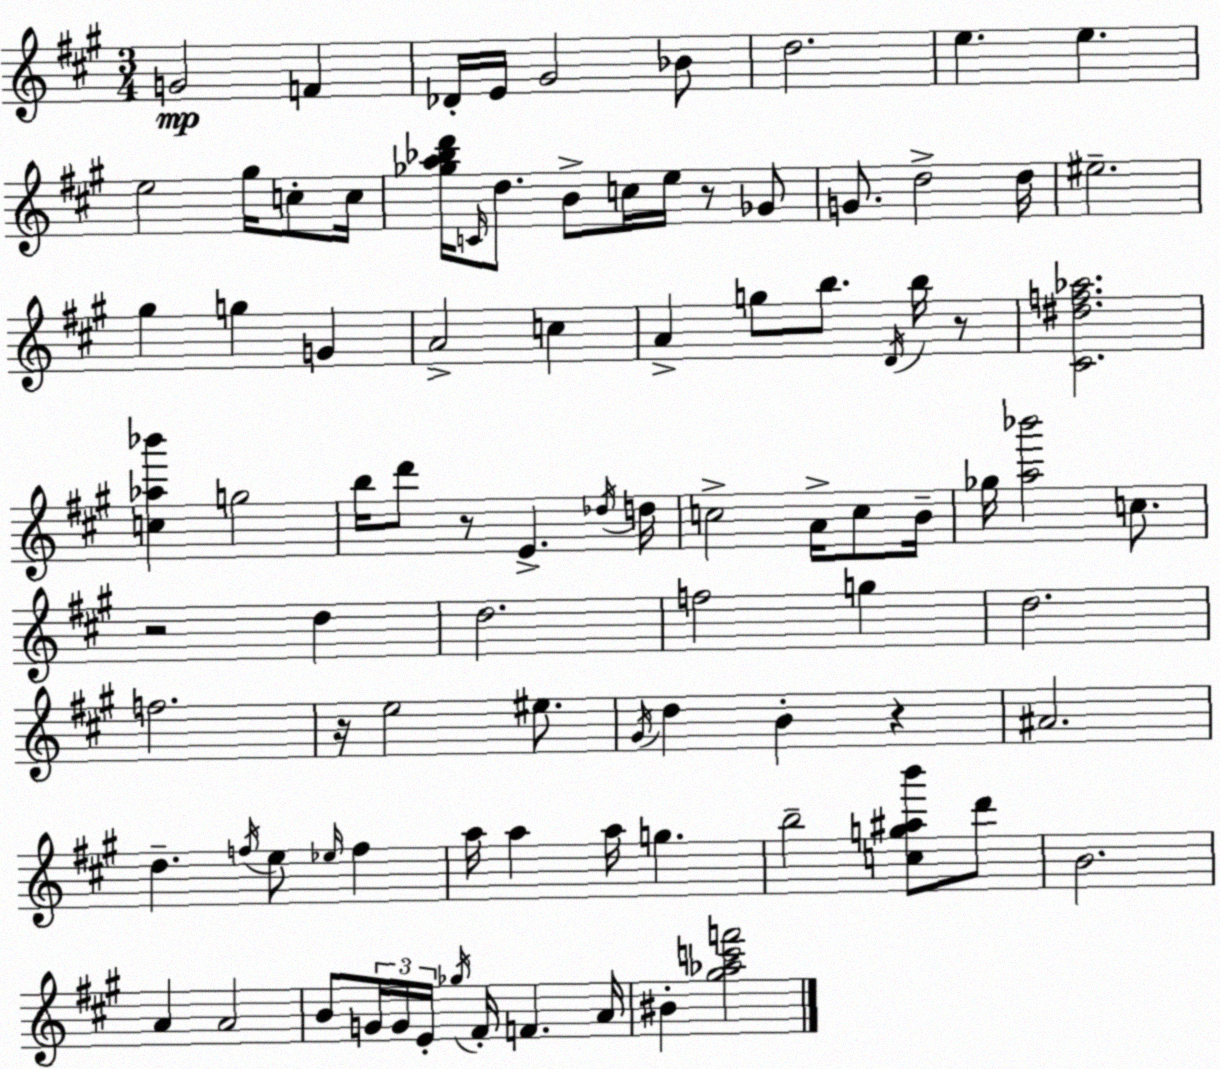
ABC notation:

X:1
T:
M:3/4
L:1/8
K:A
!mp!=G4 =F2 | ._D/2 E/2 G4 _B | d6 | e3 e3 |
e4 g/2 .=c =c/2 | [_ga_bd']/2 {=C/2} d3/2 !accent!=B =c/2 e/2 z _G | =G3/2 !accent!d4 d/2 | !tenuto!^e6 |
g2 =g2 =G2 | !accent!A4 =c2 | !accent!A2 =g b3/2 {/D/2} b/2 z | [C^d=f_a]6 |
[=c_a_b']2 =g4 | b/2 d' z !accent!E3 {/_d/2} =d/2 | !accent!=c4 !accent!A/2 =c !tenuto!B/2 | _g/2 [a_b']4 =c3/2 |
z4 d2 | d6 | =f4 =g2 | d6 |
=f6 | z/2 e4 ^e3/2 | {/G/2} d2 .B2 z2 | ^A6 |
!tenuto!d3 {/=f/2} e {_e/2} =f2 | a/2 a2 a/2 =g3 | !tenuto!b4 [=c=g^ab'] d' | B6 |
A2 A4 | B (3=G/2 =G/2 .E/2 {/_g/2} .F/2 =F3 A/2 | .^B2 [g_a=c'=f']4 |]